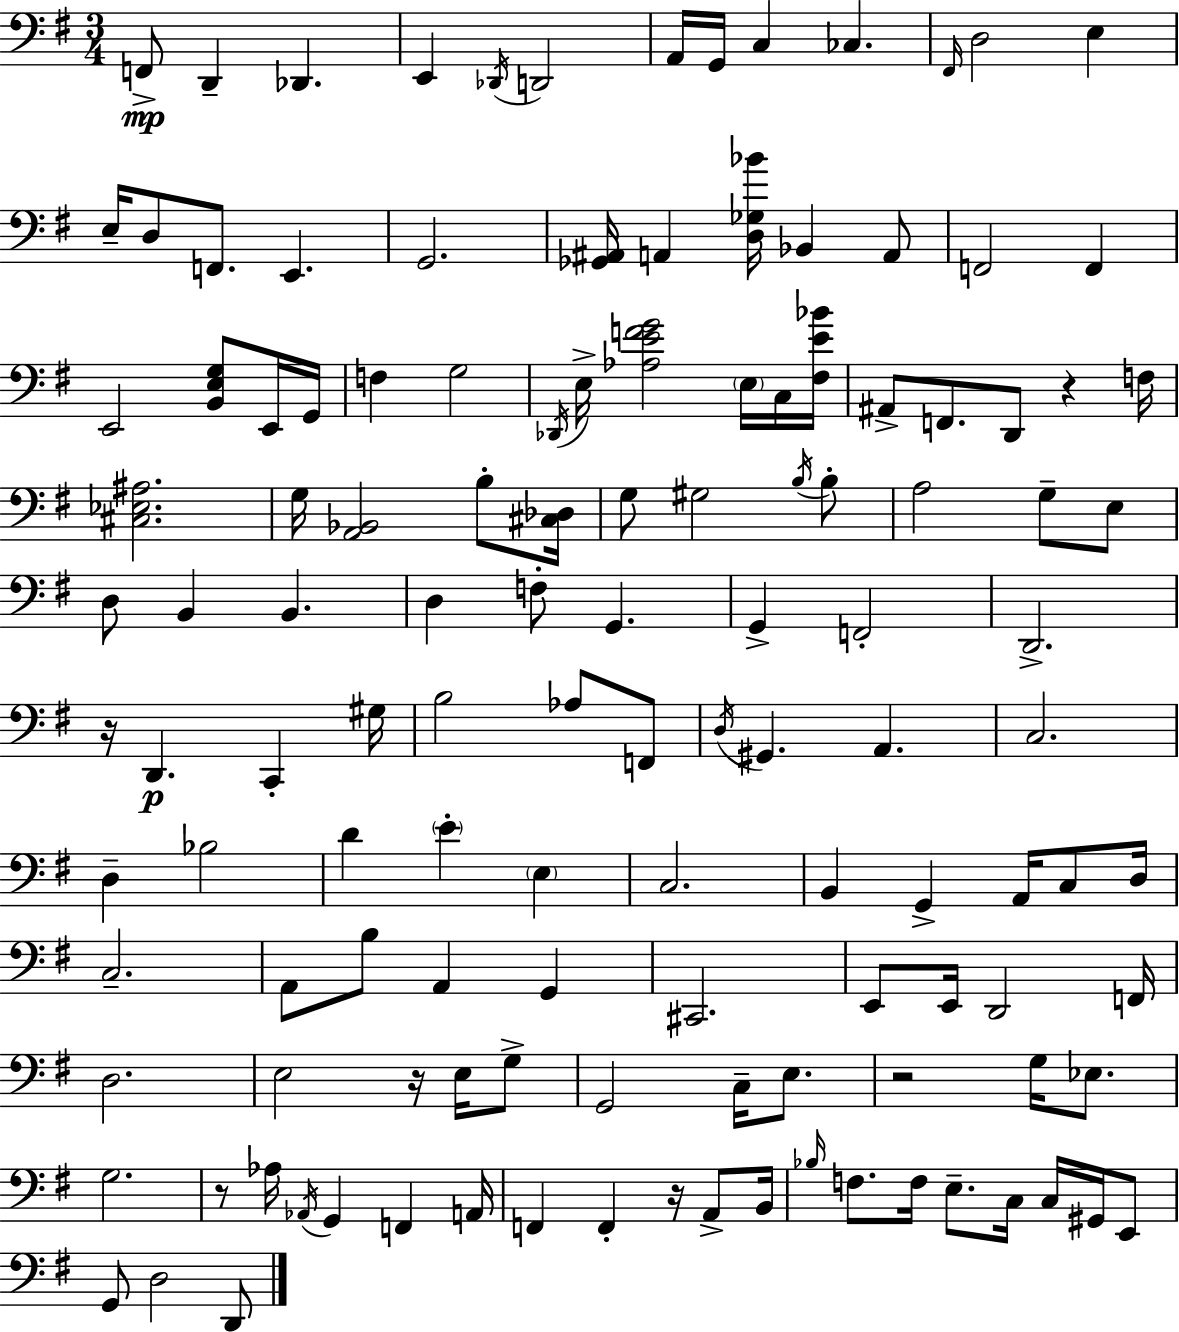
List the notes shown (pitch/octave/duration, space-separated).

F2/e D2/q Db2/q. E2/q {Db2/s} D2/h A2/s G2/s C3/q Cb3/q. {F#2/s} D3/h E3/q E3/s D3/e F2/e. E2/q. G2/h. [Gb2,A#2]/s A2/q [D3,Gb3,Bb4]/s Bb2/q A2/e F2/h F2/q E2/h [B2,E3,G3]/e E2/s G2/s F3/q G3/h {Db2/s} E3/s [Ab3,E4,F4,G4]/h E3/s C3/s [F#3,E4,Bb4]/s A#2/e F2/e. D2/e R/q F3/s [C#3,Eb3,A#3]/h. G3/s [A2,Bb2]/h B3/e [C#3,Db3]/s G3/e G#3/h {B3/s} B3/e A3/h G3/e E3/e D3/e B2/q B2/q. D3/q F3/e G2/q. G2/q F2/h D2/h. R/s D2/q. C2/q G#3/s B3/h Ab3/e F2/e {D3/s} G#2/q. A2/q. C3/h. D3/q Bb3/h D4/q E4/q E3/q C3/h. B2/q G2/q A2/s C3/e D3/s C3/h. A2/e B3/e A2/q G2/q C#2/h. E2/e E2/s D2/h F2/s D3/h. E3/h R/s E3/s G3/e G2/h C3/s E3/e. R/h G3/s Eb3/e. G3/h. R/e Ab3/s {Ab2/s} G2/q F2/q A2/s F2/q F2/q R/s A2/e B2/s {Bb3/s} F3/e. F3/s E3/e. C3/s C3/s G#2/s E2/e G2/e D3/h D2/e